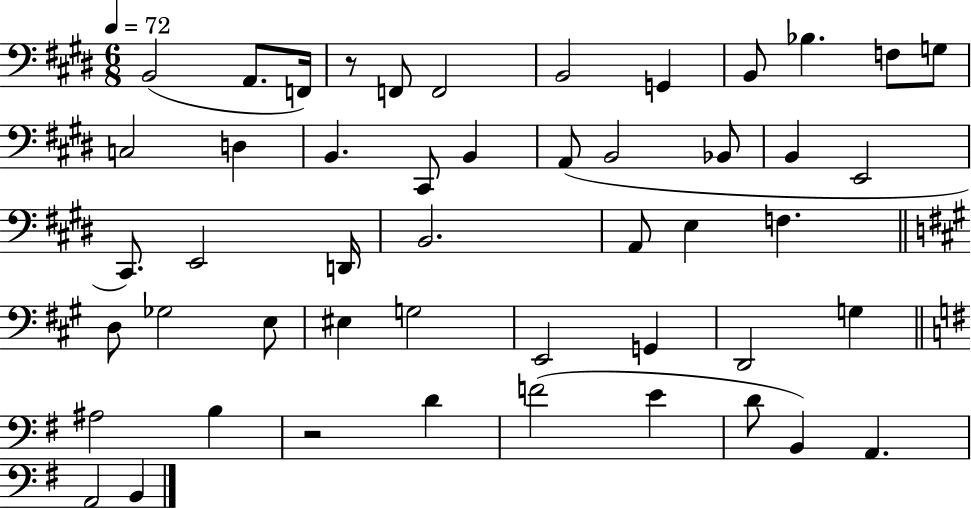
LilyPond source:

{
  \clef bass
  \numericTimeSignature
  \time 6/8
  \key e \major
  \tempo 4 = 72
  b,2( a,8. f,16) | r8 f,8 f,2 | b,2 g,4 | b,8 bes4. f8 g8 | \break c2 d4 | b,4. cis,8 b,4 | a,8( b,2 bes,8 | b,4 e,2 | \break cis,8.) e,2 d,16 | b,2. | a,8 e4 f4. | \bar "||" \break \key a \major d8 ges2 e8 | eis4 g2 | e,2 g,4 | d,2 g4 | \break \bar "||" \break \key e \minor ais2 b4 | r2 d'4 | f'2( e'4 | d'8 b,4) a,4. | \break a,2 b,4 | \bar "|."
}